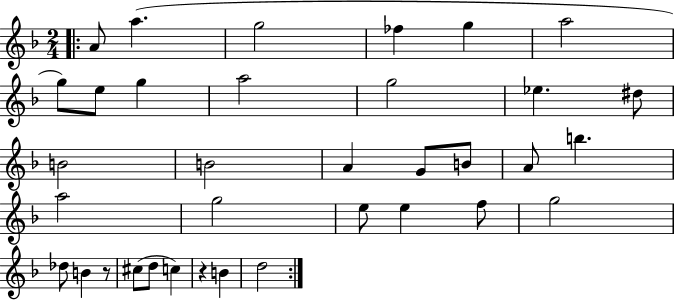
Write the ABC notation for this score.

X:1
T:
M:2/4
L:1/8
K:F
|: A (a3 | g4 | _f2 g2 | a4 |
g) e g2 | a4 | g4 | _e3 ^d |
=B4 | =B4 | A2 G =B | A =b3 |
a4 | g4 | e e2 f | g4 |
_d =B2 z | (^c d =c2) | z2 =B2 | d4 :|